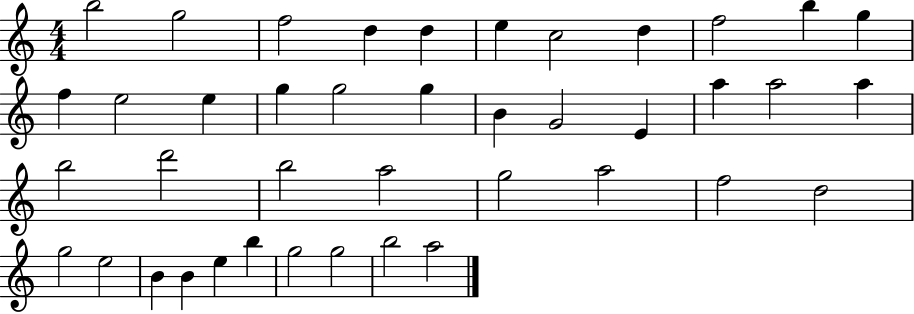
B5/h G5/h F5/h D5/q D5/q E5/q C5/h D5/q F5/h B5/q G5/q F5/q E5/h E5/q G5/q G5/h G5/q B4/q G4/h E4/q A5/q A5/h A5/q B5/h D6/h B5/h A5/h G5/h A5/h F5/h D5/h G5/h E5/h B4/q B4/q E5/q B5/q G5/h G5/h B5/h A5/h